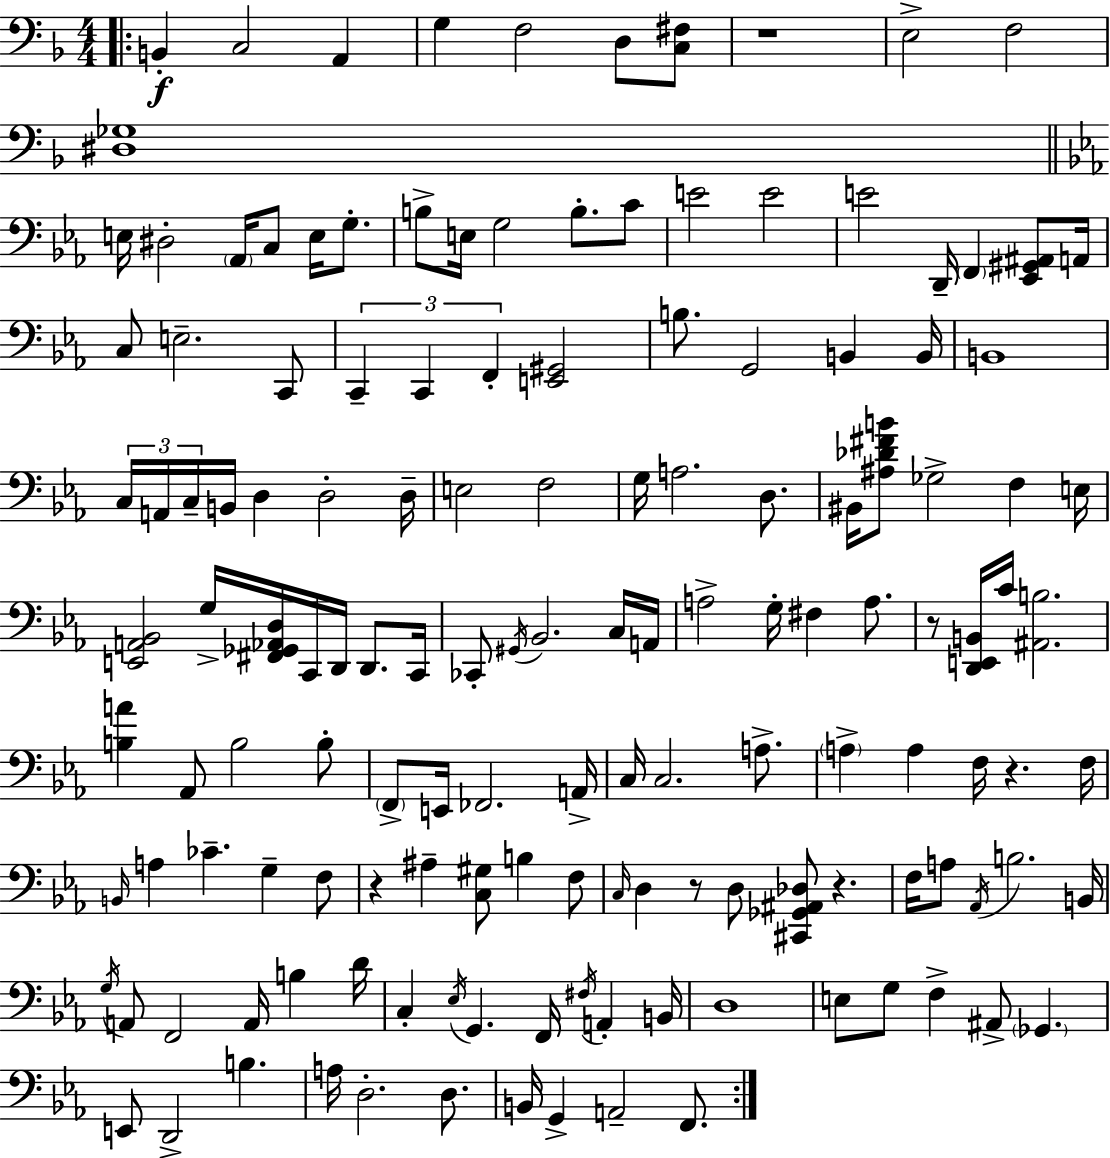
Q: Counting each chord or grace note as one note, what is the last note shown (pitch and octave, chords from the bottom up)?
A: F2